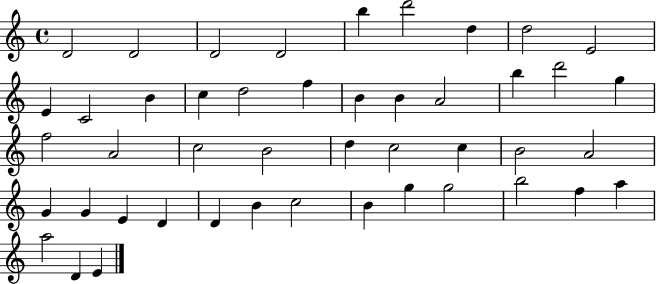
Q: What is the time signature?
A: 4/4